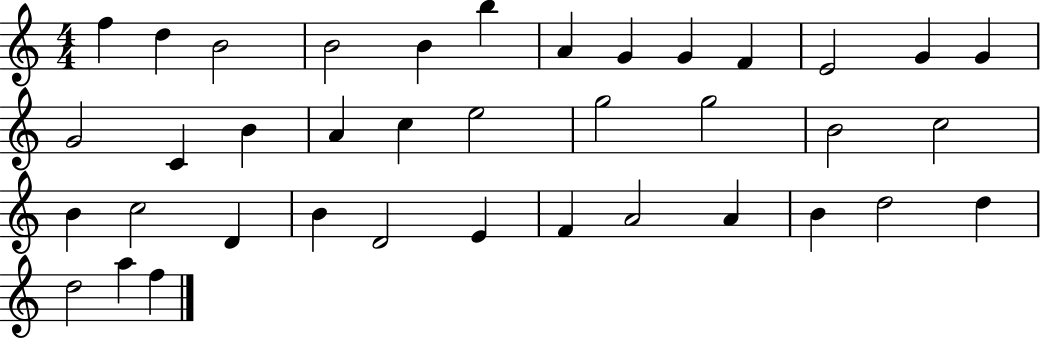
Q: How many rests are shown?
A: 0